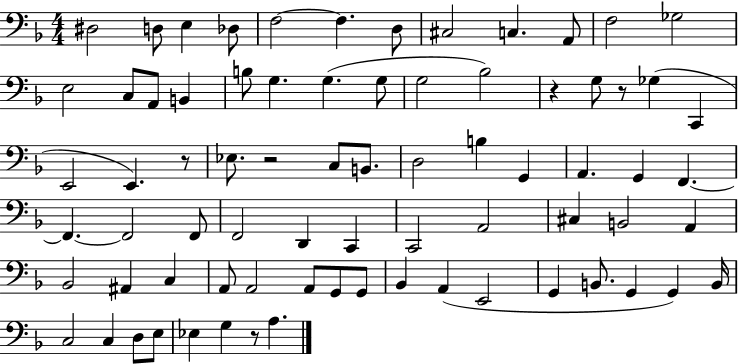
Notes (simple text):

D#3/h D3/e E3/q Db3/e F3/h F3/q. D3/e C#3/h C3/q. A2/e F3/h Gb3/h E3/h C3/e A2/e B2/q B3/e G3/q. G3/q. G3/e G3/h Bb3/h R/q G3/e R/e Gb3/q C2/q E2/h E2/q. R/e Eb3/e. R/h C3/e B2/e. D3/h B3/q G2/q A2/q. G2/q F2/q. F2/q. F2/h F2/e F2/h D2/q C2/q C2/h A2/h C#3/q B2/h A2/q Bb2/h A#2/q C3/q A2/e A2/h A2/e G2/e G2/e Bb2/q A2/q E2/h G2/q B2/e. G2/q G2/q B2/s C3/h C3/q D3/e E3/e Eb3/q G3/q R/e A3/q.